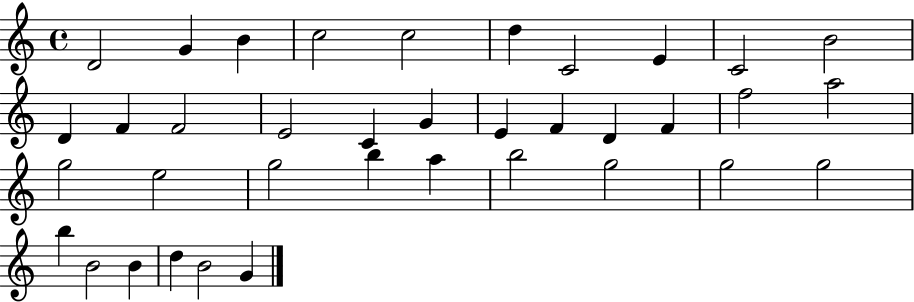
{
  \clef treble
  \time 4/4
  \defaultTimeSignature
  \key c \major
  d'2 g'4 b'4 | c''2 c''2 | d''4 c'2 e'4 | c'2 b'2 | \break d'4 f'4 f'2 | e'2 c'4 g'4 | e'4 f'4 d'4 f'4 | f''2 a''2 | \break g''2 e''2 | g''2 b''4 a''4 | b''2 g''2 | g''2 g''2 | \break b''4 b'2 b'4 | d''4 b'2 g'4 | \bar "|."
}